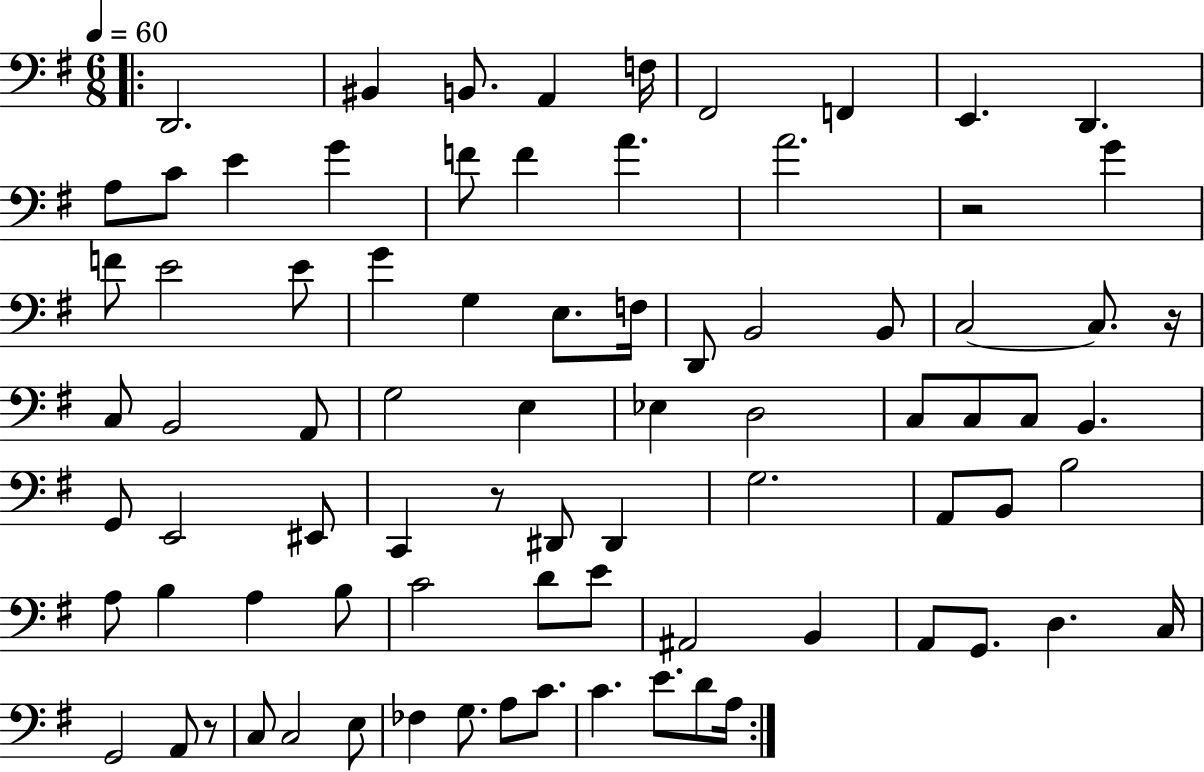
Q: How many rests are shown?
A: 4